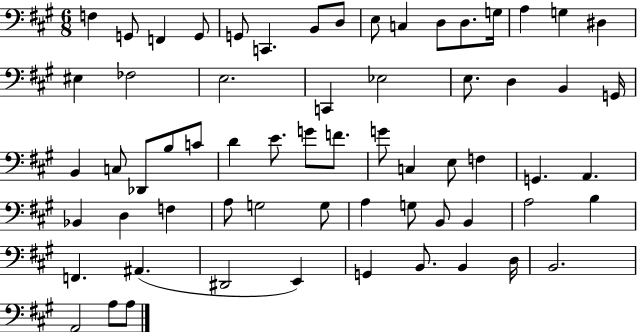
{
  \clef bass
  \numericTimeSignature
  \time 6/8
  \key a \major
  f4 g,8 f,4 g,8 | g,8 c,4. b,8 d8 | e8 c4 d8 d8. g16 | a4 g4 dis4 | \break eis4 fes2 | e2. | c,4 ees2 | e8. d4 b,4 g,16 | \break b,4 c8 des,8 b8 c'8 | d'4 e'8. g'8 f'8. | g'8 c4 e8 f4 | g,4. a,4. | \break bes,4 d4 f4 | a8 g2 g8 | a4 g8 b,8 b,4 | a2 b4 | \break f,4. ais,4.( | dis,2 e,4) | g,4 b,8. b,4 d16 | b,2. | \break a,2 a8 a8 | \bar "|."
}